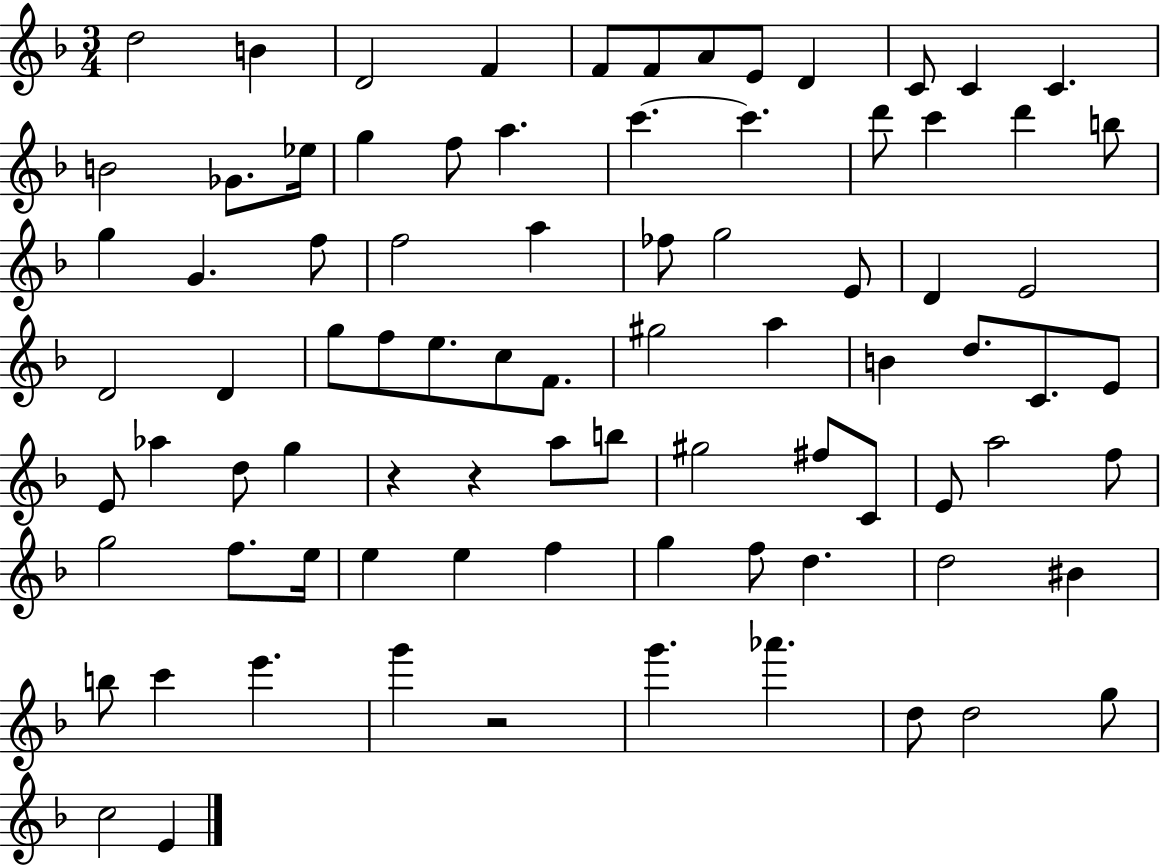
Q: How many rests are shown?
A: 3